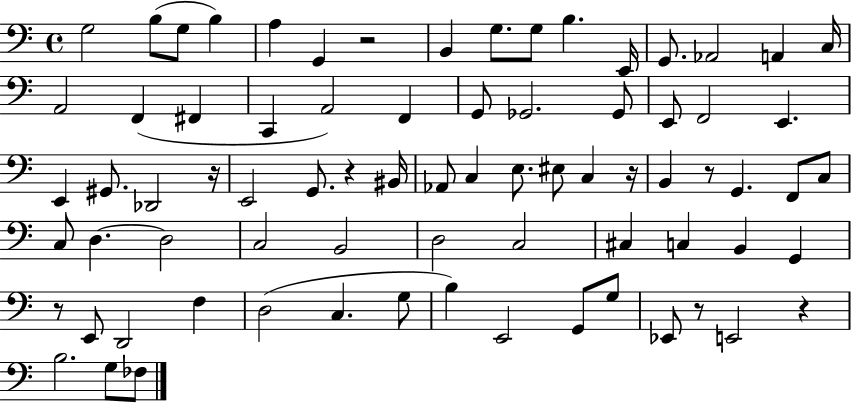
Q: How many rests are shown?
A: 8